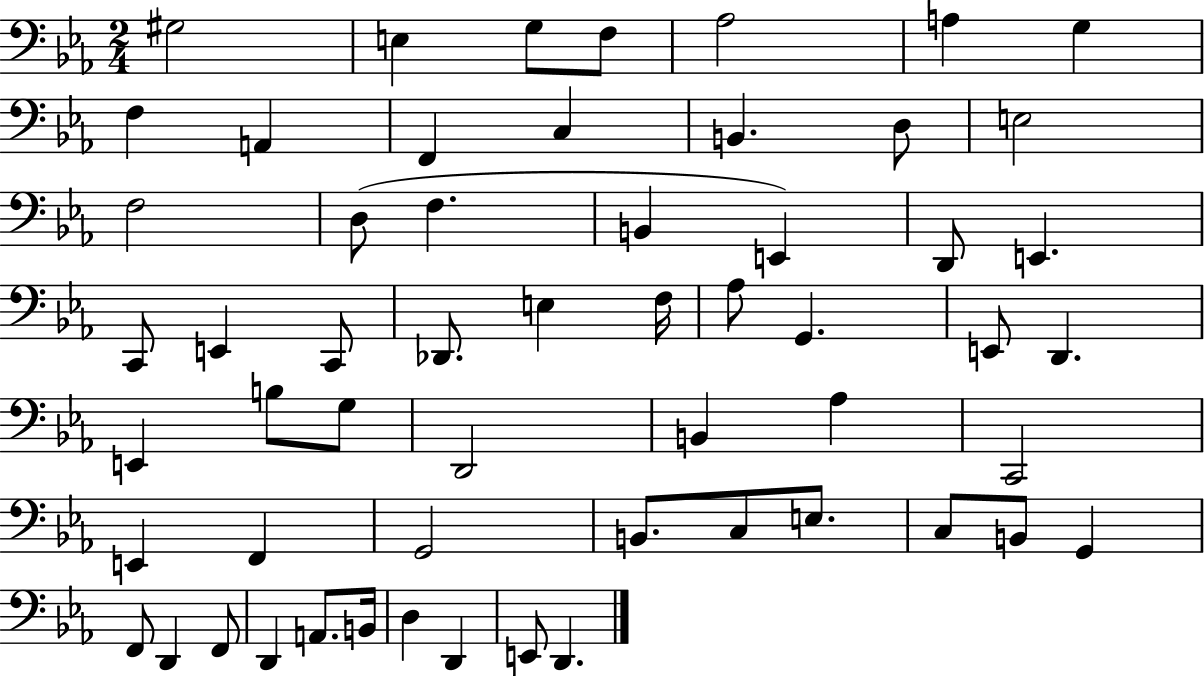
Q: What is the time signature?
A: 2/4